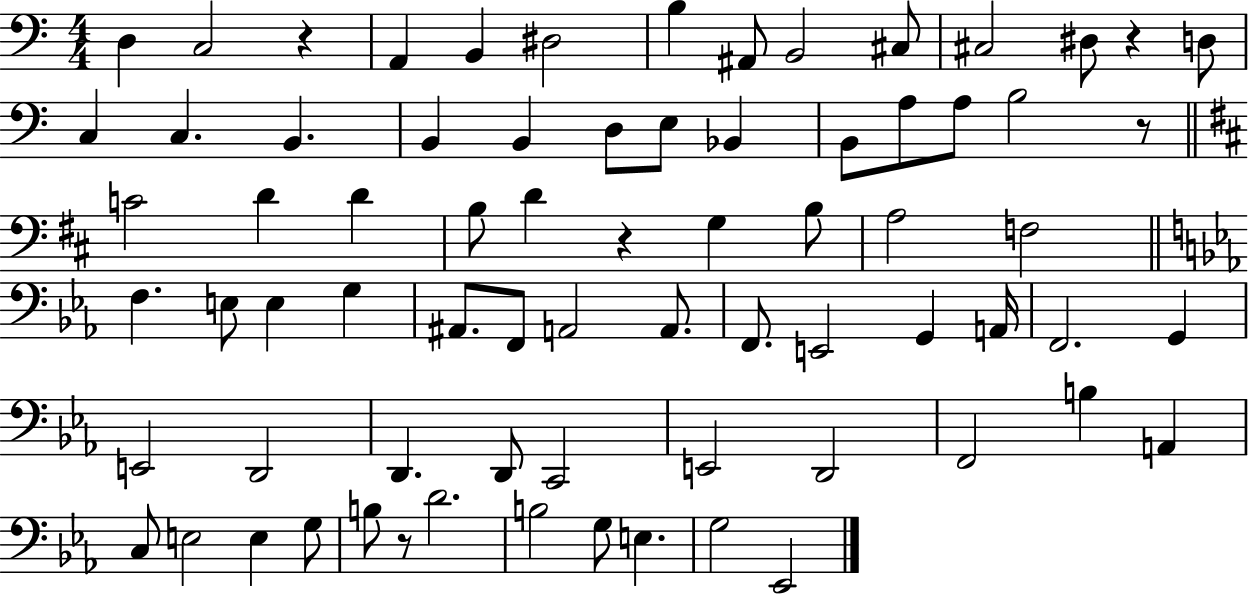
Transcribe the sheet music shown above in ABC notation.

X:1
T:
M:4/4
L:1/8
K:C clef=bass
D,2 C,4 z2 | A,,2 B,,2 ^D,4 | B,2 ^A,, B,,4 ^C, | ^C,4 ^D, z2 =D, |
C,2 C,3 B,,3 | B,,2 B,,2 D, E, _B,,2 | B,, A, A, B,4 z ||
K:D clef=bass
=C4 D2 D2 | B, D2 z2 G,2 B, | A,4 =F,4 ||
K:Eb clef=bass
F,3 =E, =E,2 G,2 | ^A,,3/2 F,, =A,,4 =A,,3/2 | F,,3/2 =E,,4 G,,2 =A,,/2 | F,,6 G,,2 |
=E,,4 D,,4 | D,,3 D,, C,,4 | =E,,4 D,,4 | F,,4 =B,2 =A,,2 |
C, =E,4 =E,2 G, | =B, z D6 | =B,4 G, =E,3 | G,4 E,,4 |]